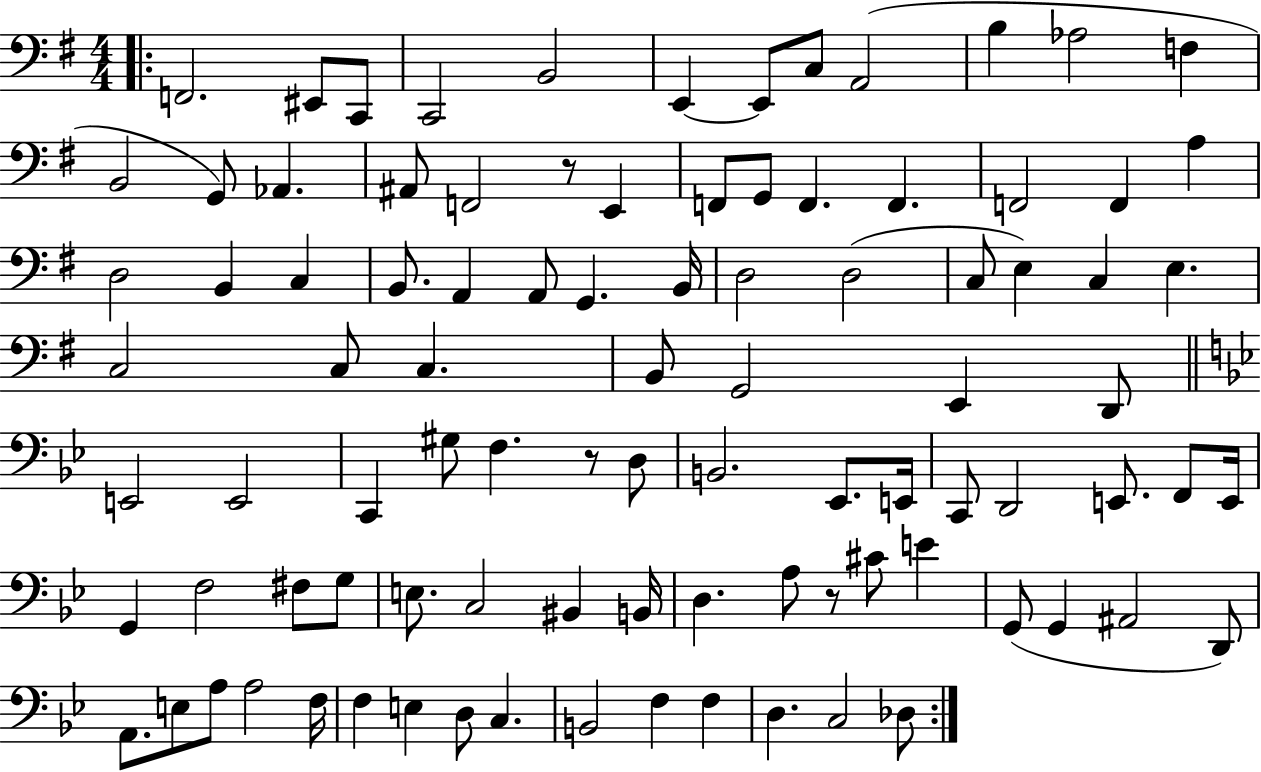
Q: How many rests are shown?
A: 3